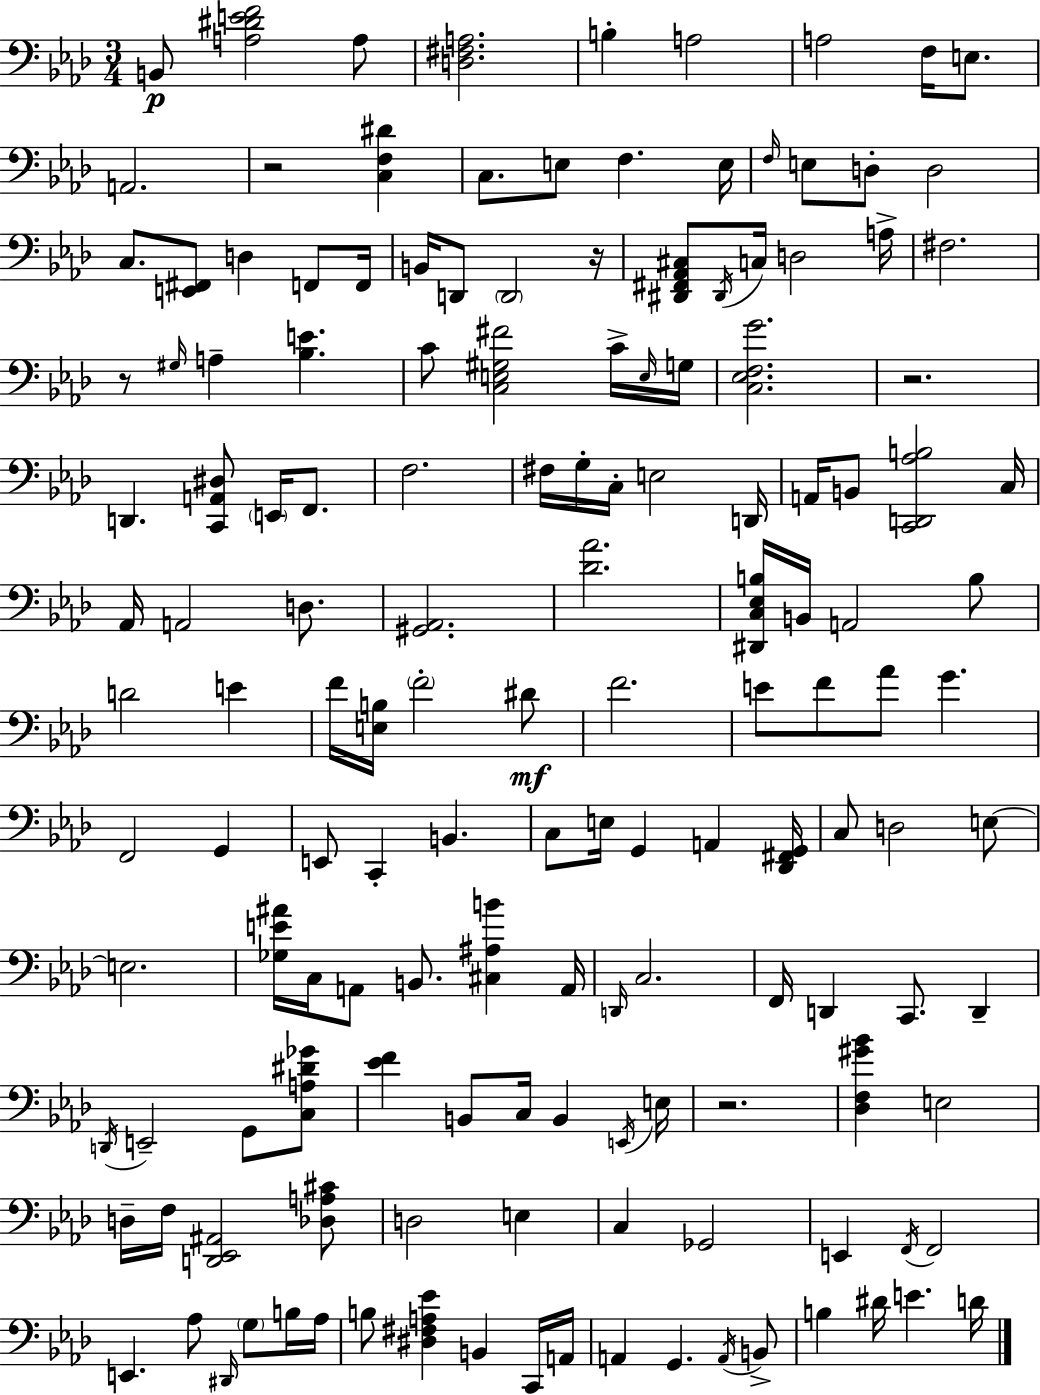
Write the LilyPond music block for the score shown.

{
  \clef bass
  \numericTimeSignature
  \time 3/4
  \key aes \major
  b,8\p <a dis' e' f'>2 a8 | <d fis a>2. | b4-. a2 | a2 f16 e8. | \break a,2. | r2 <c f dis'>4 | c8. e8 f4. e16 | \grace { f16 } e8 d8-. d2 | \break c8. <e, fis,>8 d4 f,8 f,16 | b,16 d,8 \parenthesize d,2 r16 | <dis, fis, aes, cis>8 \acciaccatura { dis,16 } c16 d2 a16-> | fis2. | \break r8 \grace { gis16 } a4-- <bes e'>4. | c'8 <c e gis fis'>2 c'16-> \grace { e16 } g16 | <c ees f g'>2. | r2. | \break d,4. <c, a, dis>8 \parenthesize e,16 f,8. | f2. | fis16 g16-. c16-. e2 d,16 | a,16 b,8 <c, d, aes b>2 c16 | \break aes,16 a,2 d8. | <gis, aes,>2. | <des' aes'>2. | <dis, c ees b>16 b,16 a,2 b8 | \break d'2 e'4 | f'16 <e b>16 \parenthesize f'2-. dis'8\mf | f'2. | e'8 f'8 aes'8 g'4. | \break f,2 g,4 | e,8 c,4-. b,4. | c8 e16 g,4 a,4 <des, fis, g,>16 | c8 d2 e8~ | \break e2. | <ges e' ais'>16 c16 a,8 b,8. <cis ais b'>4 a,16 | \grace { d,16 } c2. | f,16 d,4 c,8. d,4-- | \break \acciaccatura { d,16 } e,2-- g,8 <c a dis' ges'>8 | <ees' f'>4 b,8 c16 b,4 \acciaccatura { e,16 } e16 | r2. | <des f gis' bes'>4 e2 | \break d16-- f16 <d, ees, ais,>2 <des a cis'>8 | d2 e4 | c4 ges,2 | e,4 \acciaccatura { f,16 } f,2 | \break e,4. aes8 \grace { dis,16 } \parenthesize g8 b16 aes16 | b8 <dis fis a ees'>4 b,4 c,16 a,16 | a,4 g,4. \acciaccatura { a,16 } b,8-> | b4 dis'16 e'4. d'16 | \break \bar "|."
}